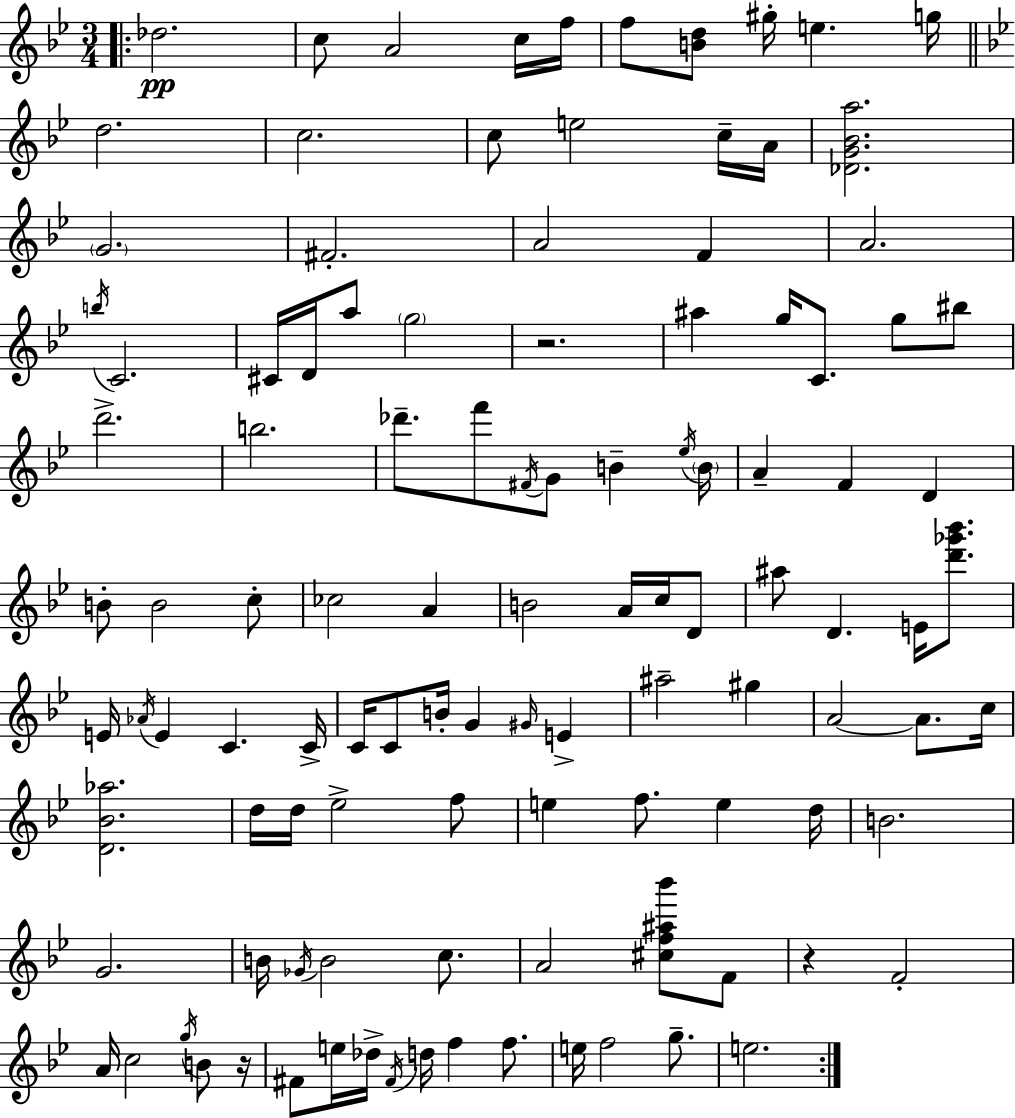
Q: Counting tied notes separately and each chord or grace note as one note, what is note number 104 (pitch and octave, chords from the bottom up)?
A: F5